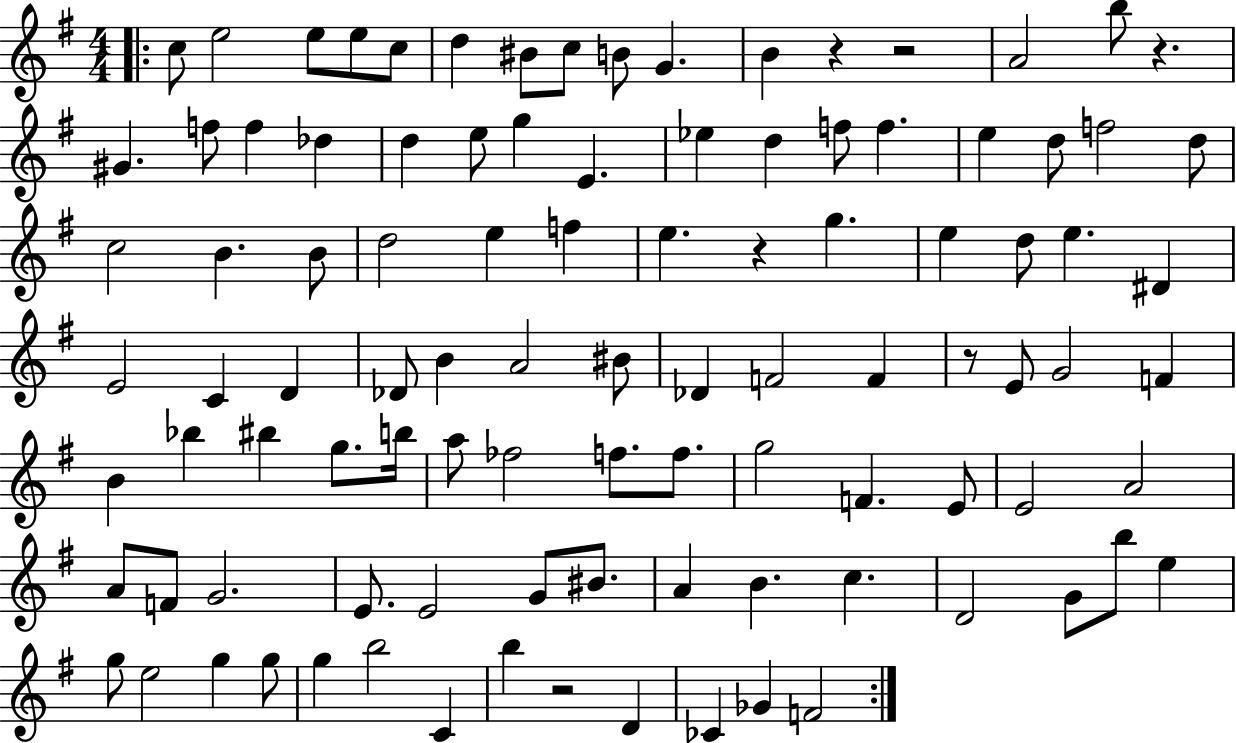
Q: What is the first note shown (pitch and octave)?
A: C5